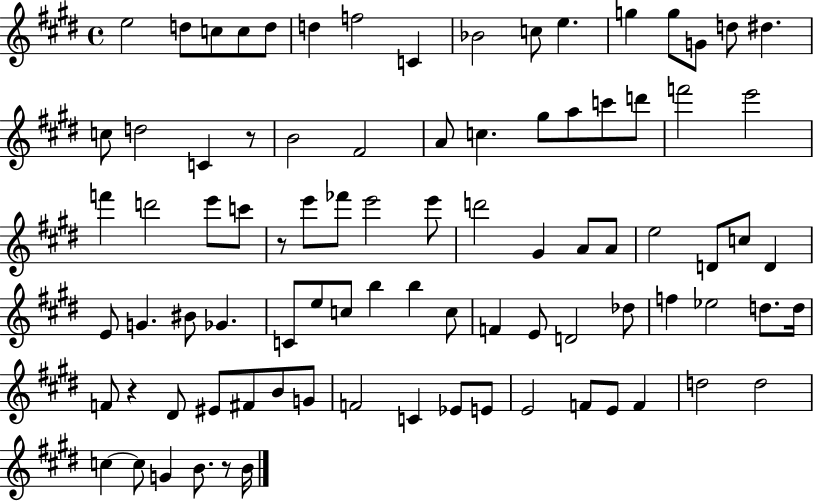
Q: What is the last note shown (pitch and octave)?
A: B4